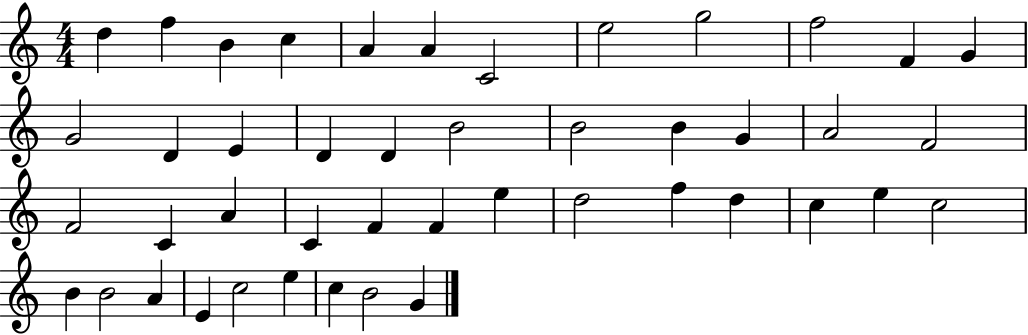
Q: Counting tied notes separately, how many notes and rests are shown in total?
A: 45